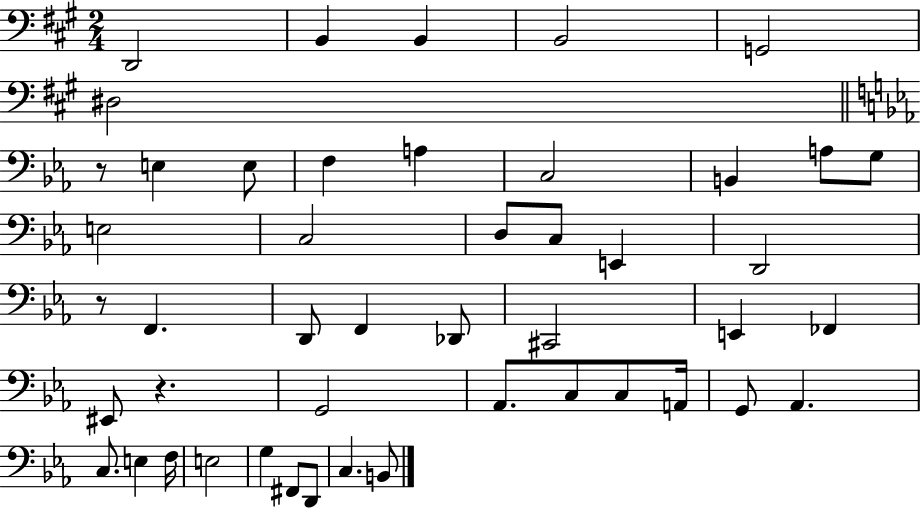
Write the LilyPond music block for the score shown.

{
  \clef bass
  \numericTimeSignature
  \time 2/4
  \key a \major
  d,2 | b,4 b,4 | b,2 | g,2 | \break dis2 | \bar "||" \break \key c \minor r8 e4 e8 | f4 a4 | c2 | b,4 a8 g8 | \break e2 | c2 | d8 c8 e,4 | d,2 | \break r8 f,4. | d,8 f,4 des,8 | cis,2 | e,4 fes,4 | \break eis,8 r4. | g,2 | aes,8. c8 c8 a,16 | g,8 aes,4. | \break c8. e4 f16 | e2 | g4 fis,8 d,8 | c4. b,8 | \break \bar "|."
}